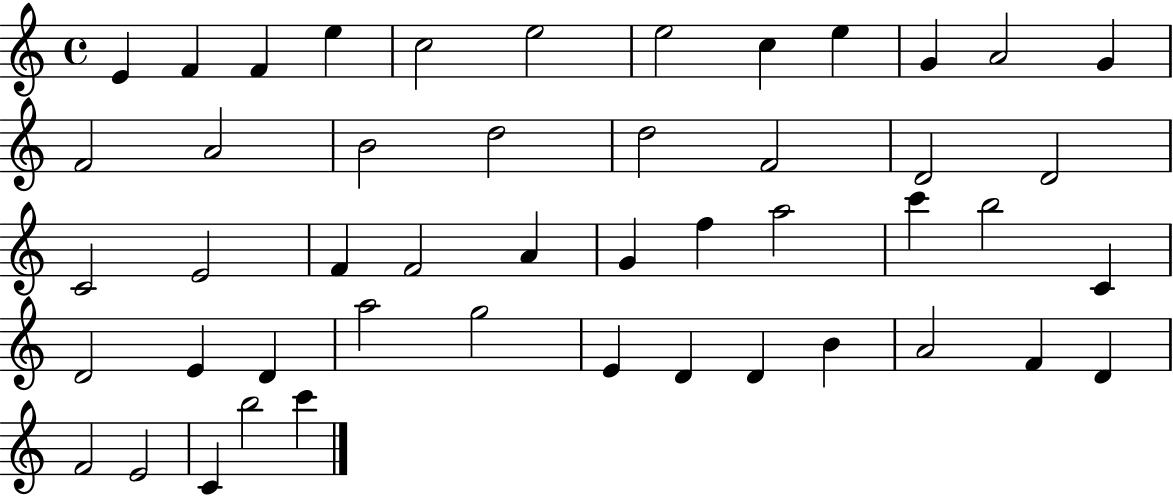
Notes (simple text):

E4/q F4/q F4/q E5/q C5/h E5/h E5/h C5/q E5/q G4/q A4/h G4/q F4/h A4/h B4/h D5/h D5/h F4/h D4/h D4/h C4/h E4/h F4/q F4/h A4/q G4/q F5/q A5/h C6/q B5/h C4/q D4/h E4/q D4/q A5/h G5/h E4/q D4/q D4/q B4/q A4/h F4/q D4/q F4/h E4/h C4/q B5/h C6/q